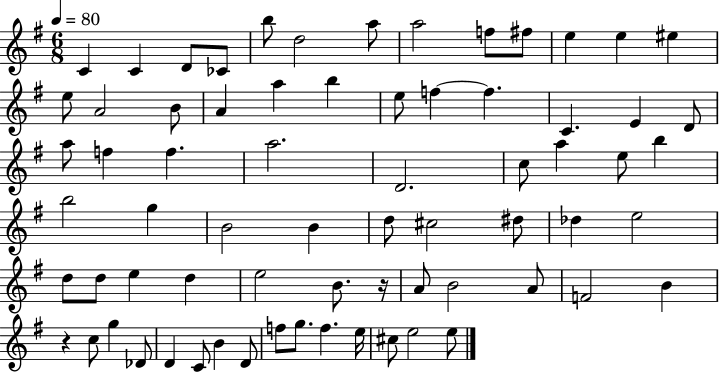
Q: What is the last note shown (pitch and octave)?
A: E5